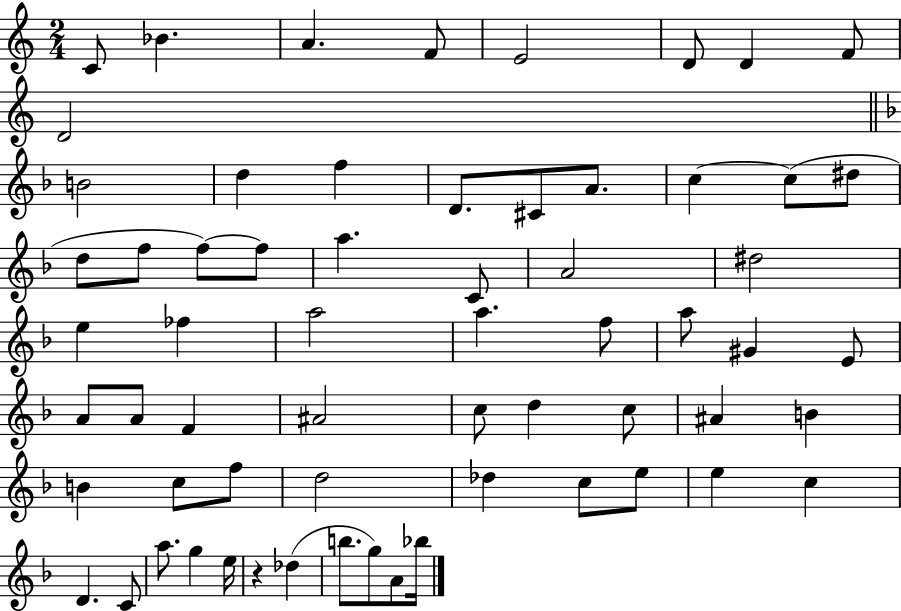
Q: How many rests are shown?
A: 1